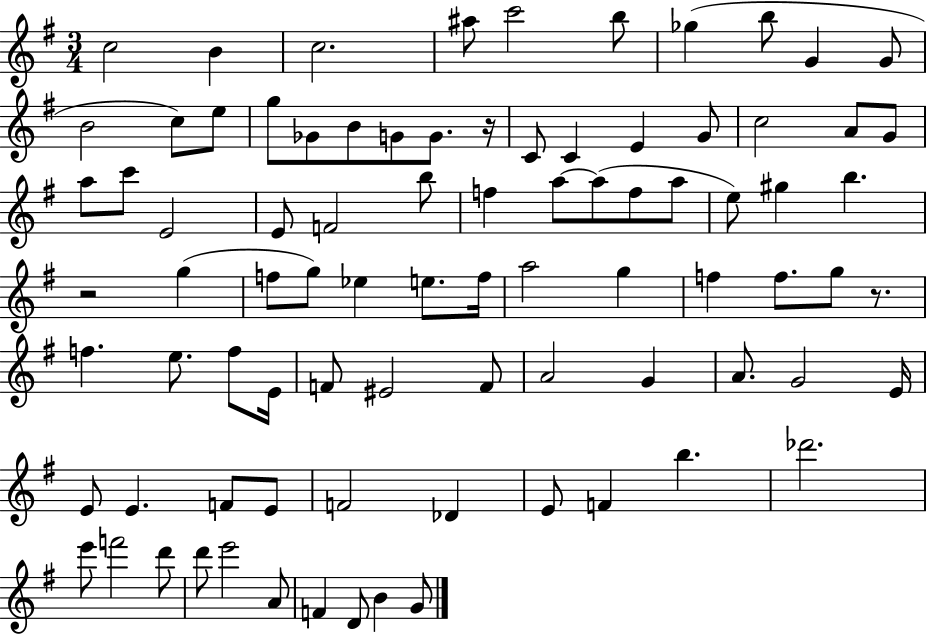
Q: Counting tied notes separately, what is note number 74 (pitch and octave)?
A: F6